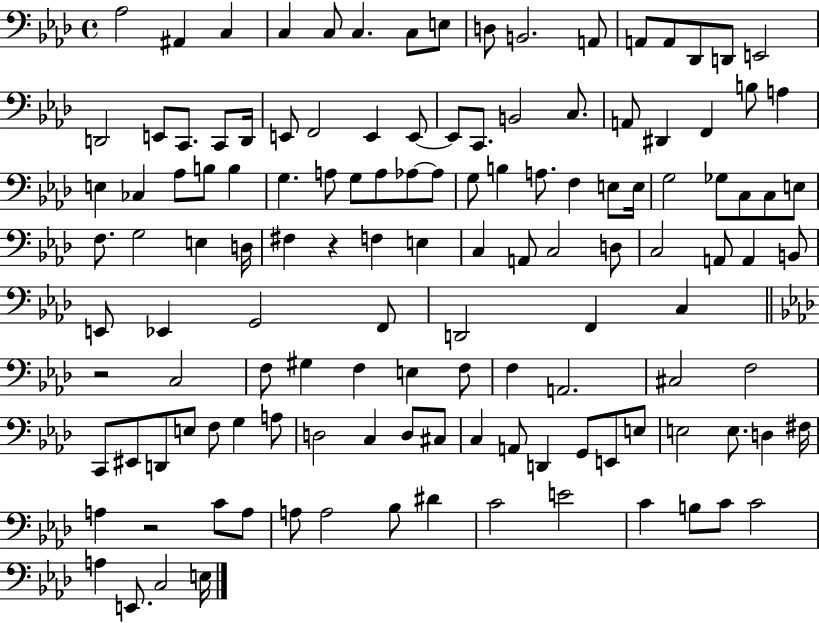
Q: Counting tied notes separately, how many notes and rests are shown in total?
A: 129